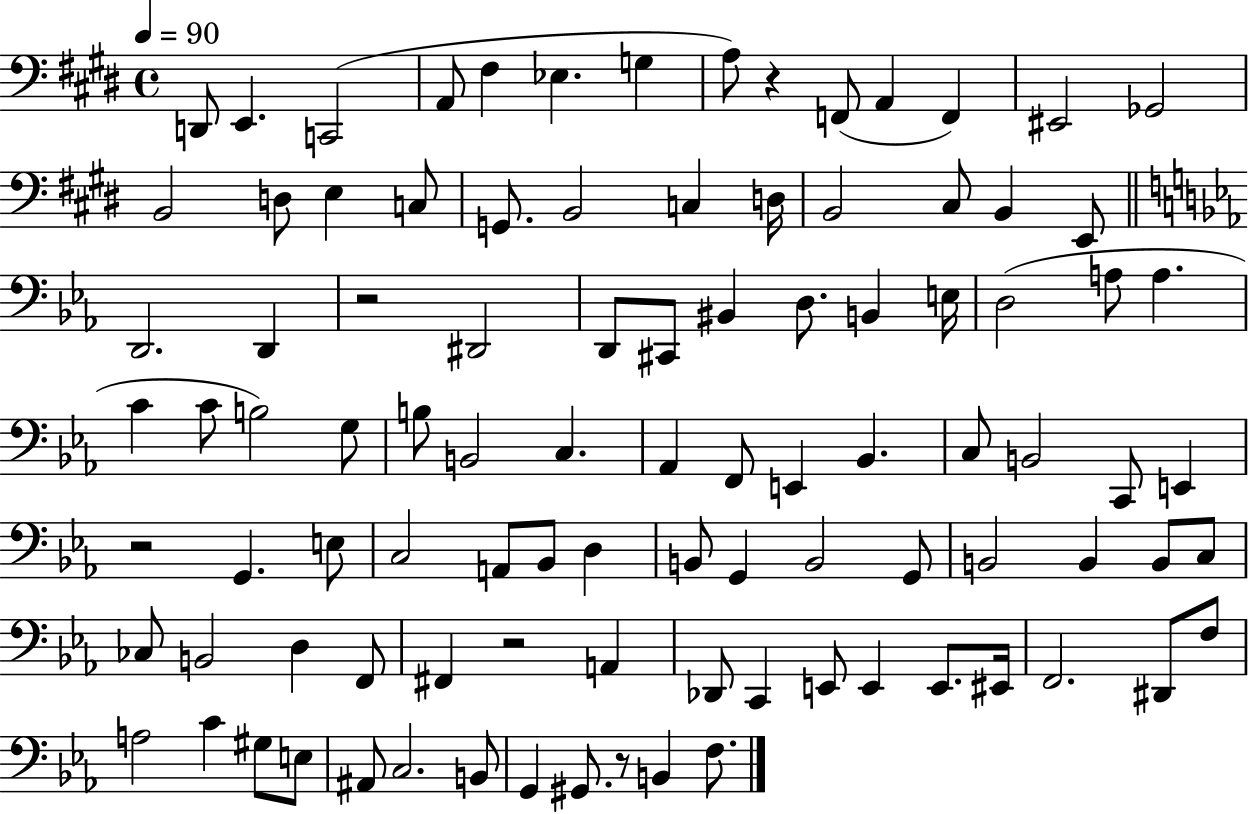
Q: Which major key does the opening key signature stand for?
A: E major